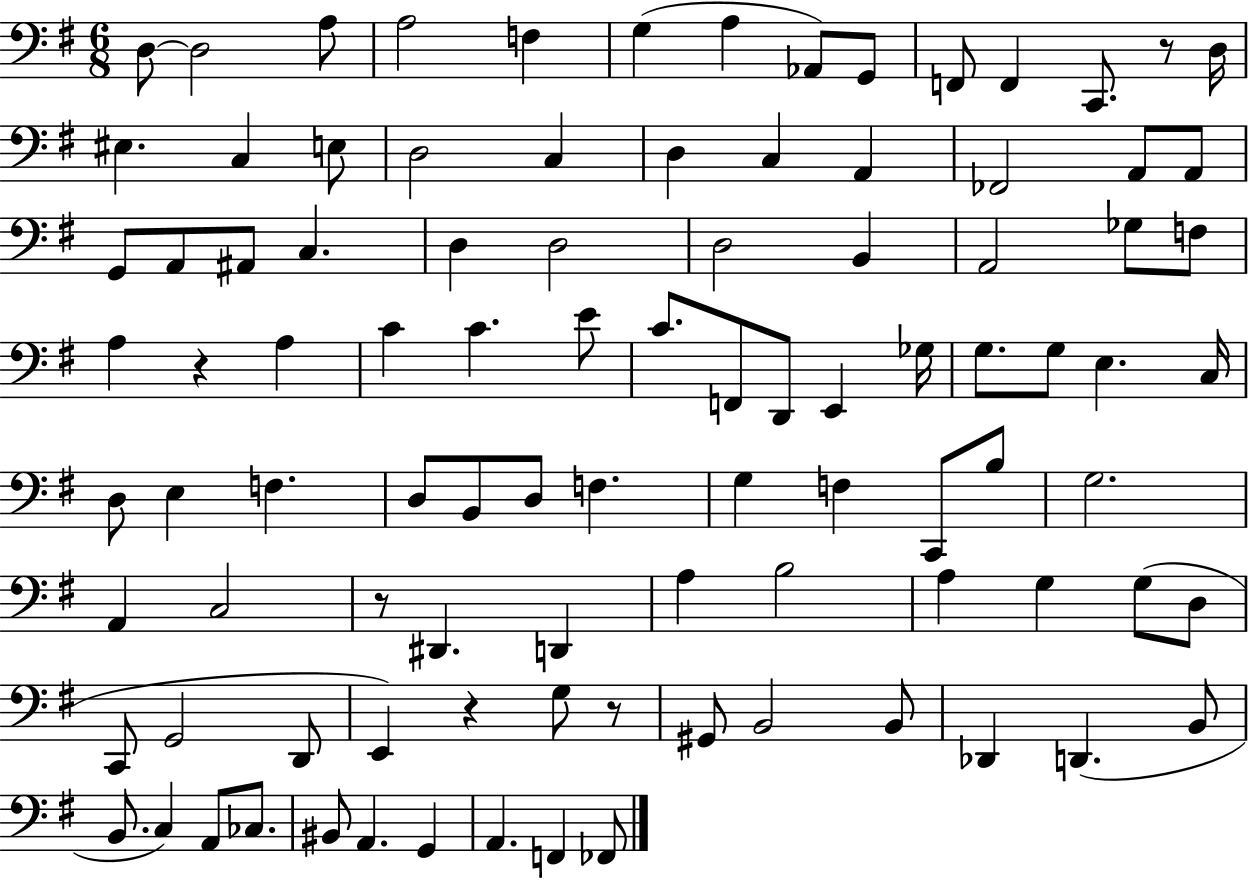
X:1
T:
M:6/8
L:1/8
K:G clef=bass
D,- D,4 A, | A,4 =F,2 | (G,2 A,2 _A,,) G,, | =F,, =F,,2 C,,3/2 z D,/2 |
^E,3 C,2 =E, | D,4 C,2 | D,2 C,2 A,,2 | _F,,4 A,, A,, |
G,, A,, ^A,, C,3 | D,2 D,4 | D,4 B,,2 | A,,4 _G, =F, |
A,2 z2 A,2 | C2 C3 E | C3/2 =F,, D,, E,,2 _G,/2 | G,3/2 G, E,3 C,/2 |
D, E,2 =F,3 | D, B,, D, =F,3 | G,2 =F,2 C,, B, | G,6 |
A,,2 C,4 | z ^D,,3 =D,,2 | A,2 B,4 | A,2 G,2 (G, D, |
C,, G,,4 D,, | E,,2) z2 G, z | ^G,, B,,4 B,, | _D,,2 (=D,,3 B,, |
B,,3/2 C,2) A,, _C,3/2 | ^B,, A,,3 G,,2 | A,,3 =F,,2 _F,, |]